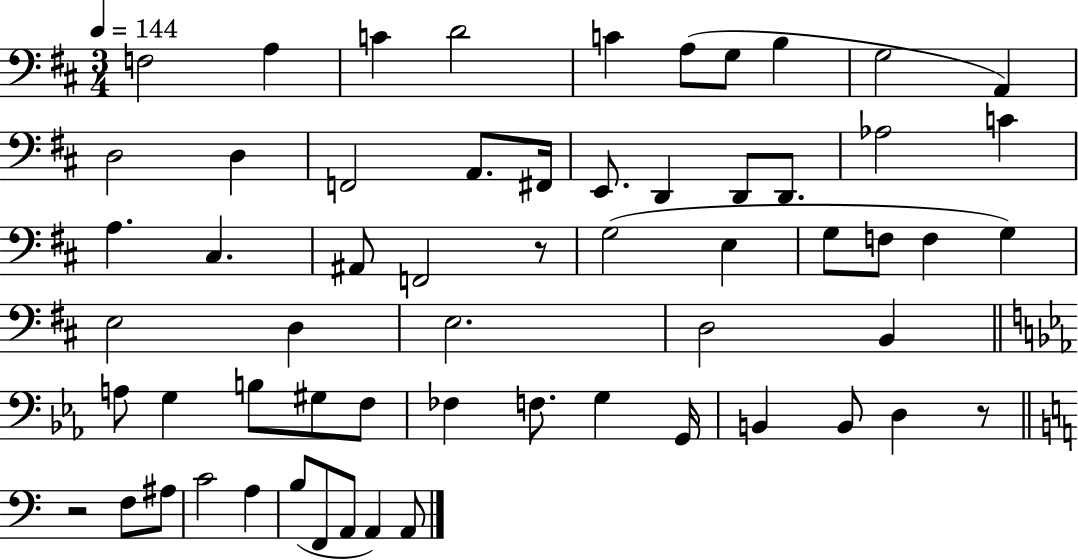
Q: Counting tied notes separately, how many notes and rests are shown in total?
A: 60